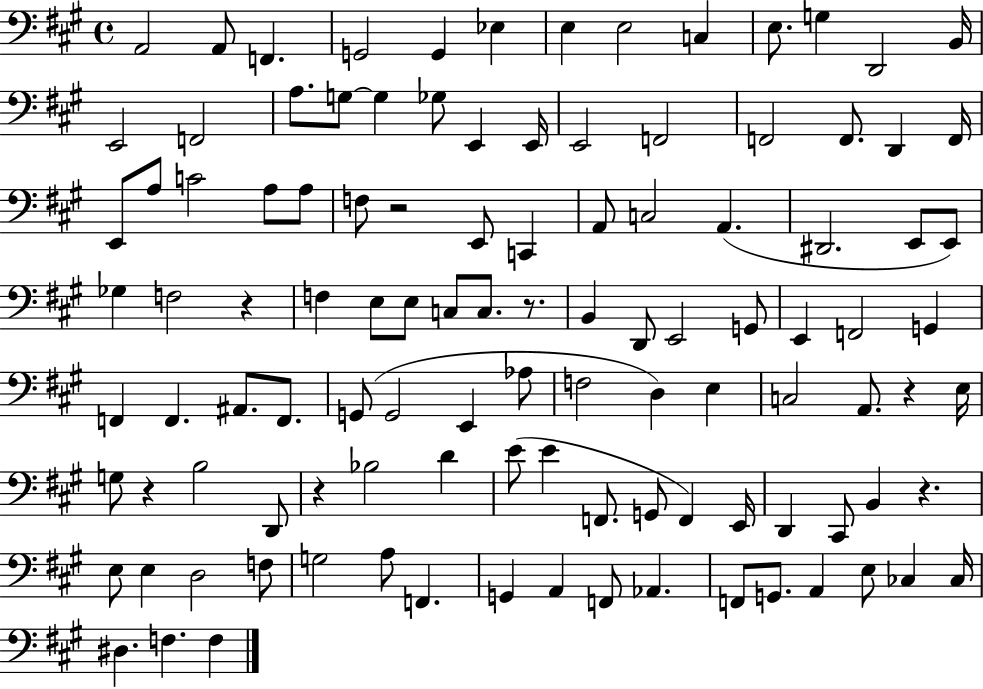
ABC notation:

X:1
T:
M:C
L:1/8
K:A clef=bass
A,,4 A,, =F,,3 | =G,,4 =G,,2 _E,2 | E,2 E,4 =C,2 | E,3/2 =G,2 D,,4 B,,/2 |
E,,4 =F,,4 | A,3/2 =G,- =G,2 _G, E,,2 E,,/2 | E,,4 =F,,4 | =F,,4 =F,,3/2 D,,2 =F,,/2 |
E,, A, =C4 A, A, | =F, z4 E,, =C,,2 | A,, =C,4 (A,,3 | ^D,,6 E,, E,,) |
_G,2 =F,4 z2 | =F,2 E, E, =C, =C,3/2 z3/2 | B,,2 D,, E,,4 =G,, | E,,2 =F,,4 =G,,2 |
=F,,2 =F,,3 ^A,,3/2 =F,,3/2 | (=G,, =G,,4 E,,2 _A, | =F,4 D,2) E,2 | =C,4 A,,3/2 z2 E,/2 |
=G, z2 B,4 D,, | z2 _B,4 D2 | (E E2 =F,,3/2 =G,, =F,,2) E,,/2 | D,,2 C,, B,,2 z3 |
E, E,2 D,4 =F, | =G,4 A, =F,,3 | =G,,2 A,,2 =F,, _A,,3 | =F,, =G,,3/2 A,,2 E, _C,2 _C,/2 |
^D,3 =F,3 =F,2 |]